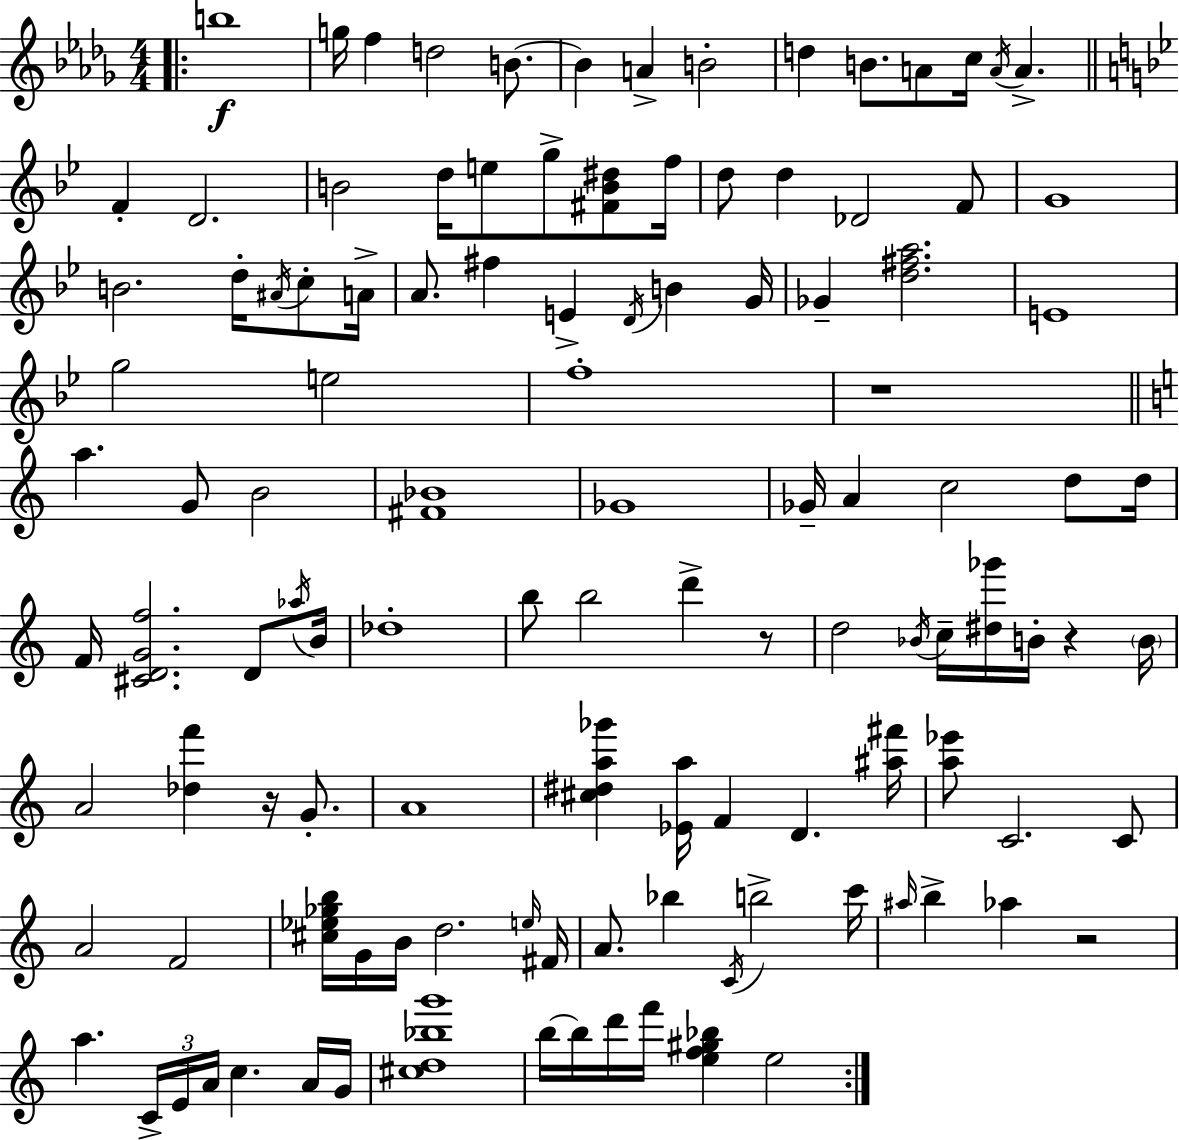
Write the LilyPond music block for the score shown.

{
  \clef treble
  \numericTimeSignature
  \time 4/4
  \key bes \minor
  \repeat volta 2 { \bar ".|:" b''1\f | g''16 f''4 d''2 b'8.~ | b'4 a'4-> b'2-. | d''4 b'8. a'8 c''16 \acciaccatura { a'16 } a'4.-> | \break \bar "||" \break \key bes \major f'4-. d'2. | b'2 d''16 e''8 g''8-> <fis' b' dis''>8 f''16 | d''8 d''4 des'2 f'8 | g'1 | \break b'2. d''16-. \acciaccatura { ais'16 } c''8-. a'16-> | a'8. fis''4 e'4-> \acciaccatura { d'16 } b'4 g'16 | ges'4-- <d'' fis'' a''>2. | e'1 | \break g''2 e''2 | f''1-. | r1 | \bar "||" \break \key c \major a''4. g'8 b'2 | <fis' bes'>1 | ges'1 | ges'16-- a'4 c''2 d''8 d''16 | \break f'16 <cis' d' g' f''>2. d'8 \acciaccatura { aes''16 } b'16 | des''1-. | b''8 b''2 d'''4-> r8 | d''2 \acciaccatura { bes'16 } c''16-- <dis'' ges'''>16 b'16-. r4 \parenthesize b'16 | \break a'2 <des'' f'''>4 r16 g'8.-. | a'1 | <cis'' dis'' a'' ges'''>4 <ees' a''>16 f'4 d'4. <ais'' fis'''>16 | <a'' ees'''>8 c'2. c'8 | \break a'2 f'2 | <cis'' ees'' ges'' b''>16 g'16 b'16 d''2. \grace { e''16 } fis'16 | a'8. bes''4 \acciaccatura { c'16 } b''2-> c'''16 | \grace { ais''16 } b''4-> aes''4 r2 | \break a''4. \tuplet 3/2 { c'16-> e'16 a'16 } c''4. a'16 g'16 | <cis'' d'' bes'' g'''>1 | b''16~ b''16 d'''16 f'''16 <e'' f'' gis'' bes''>4 e''2 | }
}